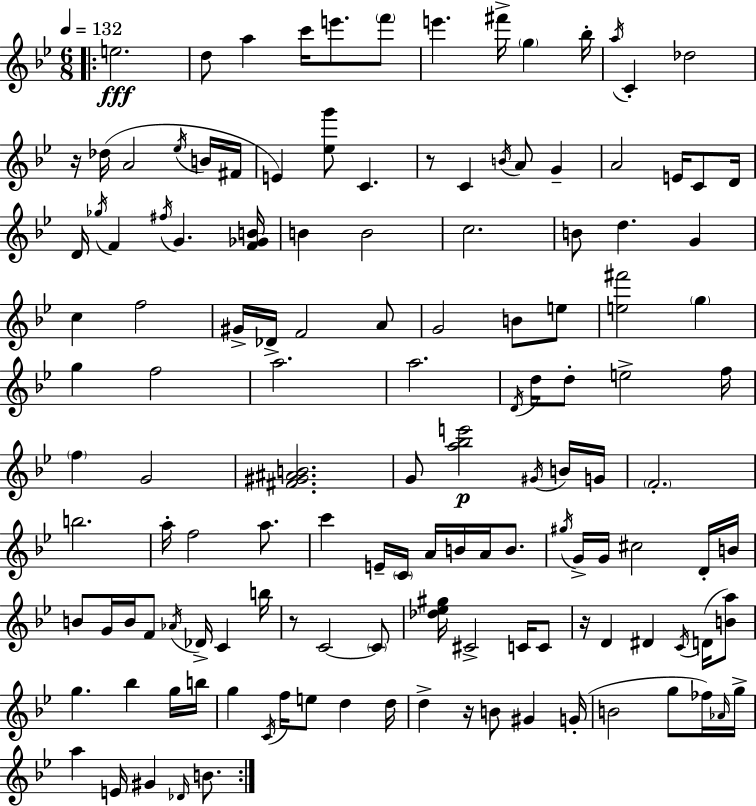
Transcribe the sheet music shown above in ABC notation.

X:1
T:
M:6/8
L:1/8
Q:1/4=132
K:Bb
|: !fff!=e6 | d a2 c'/2 =e'3/2 f' | =e'3 !accent!^f'/2 g2 .b/2 | {/a/2} .C2 _d4 |
z/2 (_d/2 A4 {/e/2} =B/2 ^F/2 | =E2) [_eg'] C3 | z C2 {/=B/2} A !tenuto!G2 | A4 =E/2 C D/2 |
D/2 {/_g/2} F2 {/^f/2} =G3 [=F_G=B]/2 | =B2 =B4 | c6 | =B d3 G2 |
c2 f4 | !accent!^G/2 !accent!_D/2 F4 A | G4 =B =e | [=e^f']4 g2 |
g2 f4 | a6 | a6 | {/D/2} d/2 .d !accent!=e4 f/2 |
f2 G4 | [^F^G^A=B]6 | G !p![ab=e']4 {/^G/2} =B/2 =G/2 | .F6 |
=b6 | .a/2 f4 a3/2 | c'2 !tenuto!=E/2 C/2 A/2 =B/2 A/2 =B3/2 | {/^g/2} !accent!=G/2 =G/2 ^c4 .D/2 =B/2 |
=B G/2 =B/2 F {/_A/2} !accent!_D/2 C2 =b/2 | z C4- C | [_de^g]/2 !accent!^C4 =C/2 =C | z/2 D2 ^D2 {/C/2} (=D/2 [=Ba]) |
g3 b2 g/2 =b/2 | g2 {/C/2} f/2 =e d2 d/2 | !accent!d2 z/2 =B ^G2 (.=G/2 | =B4 g _f/2) {_A/2} !accent!g/2 |
a2 =E/2 ^G2 {_D/2} =B3/2 :|